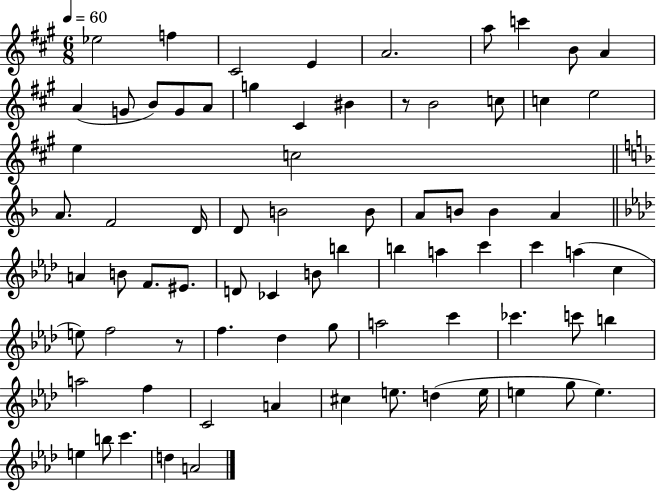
X:1
T:
M:6/8
L:1/8
Q:1/4=60
K:A
_e4 =f2 | C4 E2 | A6 | a =c'2 B A2 |
(A2 =G B) =G A | =g2 C2 ^B2 | z B4 =c | =c2 e4 |
e2 =c4 ||
K:F
A3/2 F4 D/2 | D =B4 =B | A =B =B2 A2 ||
K:Fm
=A2 =B F3/2 ^E3/2 | =D _C2 =B =b2 | =b2 =a2 c'2 | c'2 (=a2 c2 |
=e) f4 z | f3 d2 g | =a4 c'2 | _c'3 =c' =b2 |
=a4 f2 | C4 =A2 | ^c2 =e3/2 (=d2 =e/2 | =e2 g =e3) |
=e2 =b c'3 | =d2 =A4 |]